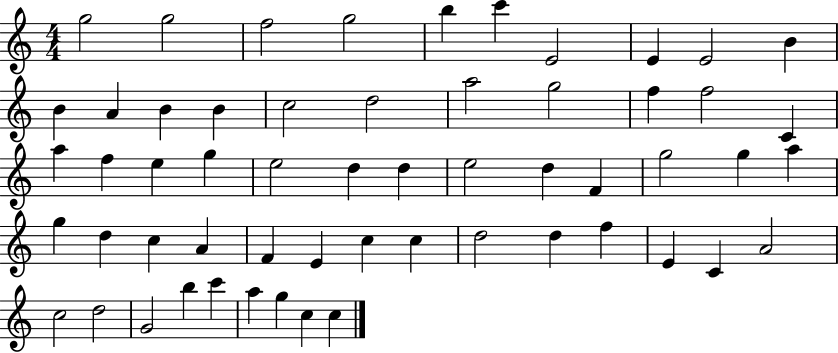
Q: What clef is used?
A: treble